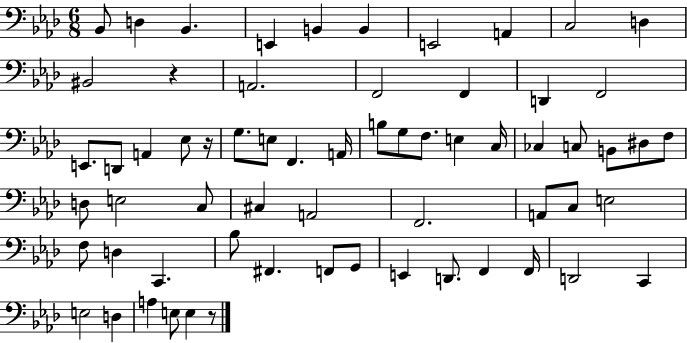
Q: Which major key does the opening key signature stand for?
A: Ab major